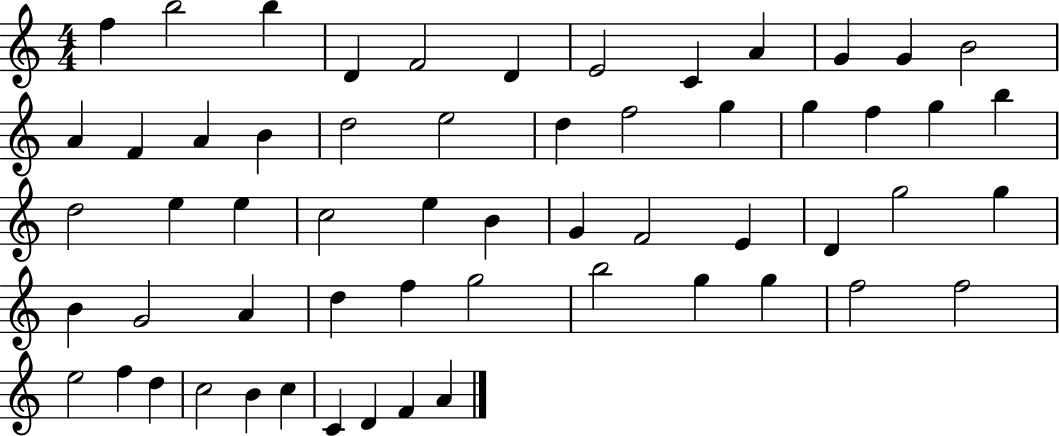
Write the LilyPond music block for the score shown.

{
  \clef treble
  \numericTimeSignature
  \time 4/4
  \key c \major
  f''4 b''2 b''4 | d'4 f'2 d'4 | e'2 c'4 a'4 | g'4 g'4 b'2 | \break a'4 f'4 a'4 b'4 | d''2 e''2 | d''4 f''2 g''4 | g''4 f''4 g''4 b''4 | \break d''2 e''4 e''4 | c''2 e''4 b'4 | g'4 f'2 e'4 | d'4 g''2 g''4 | \break b'4 g'2 a'4 | d''4 f''4 g''2 | b''2 g''4 g''4 | f''2 f''2 | \break e''2 f''4 d''4 | c''2 b'4 c''4 | c'4 d'4 f'4 a'4 | \bar "|."
}